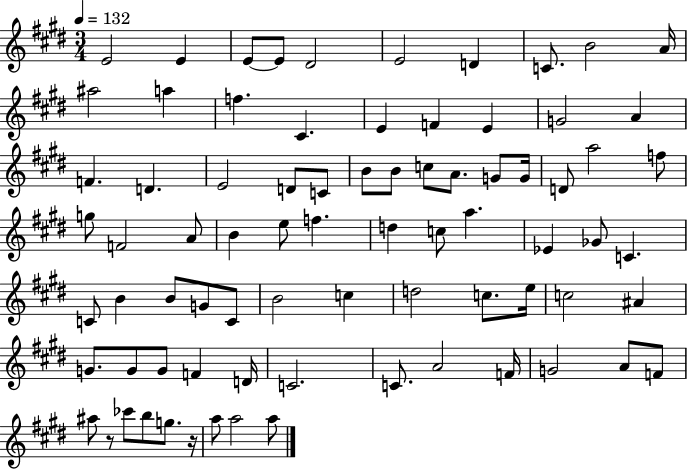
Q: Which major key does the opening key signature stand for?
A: E major